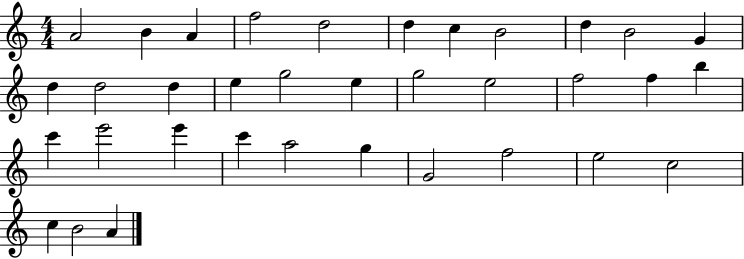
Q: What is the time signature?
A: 4/4